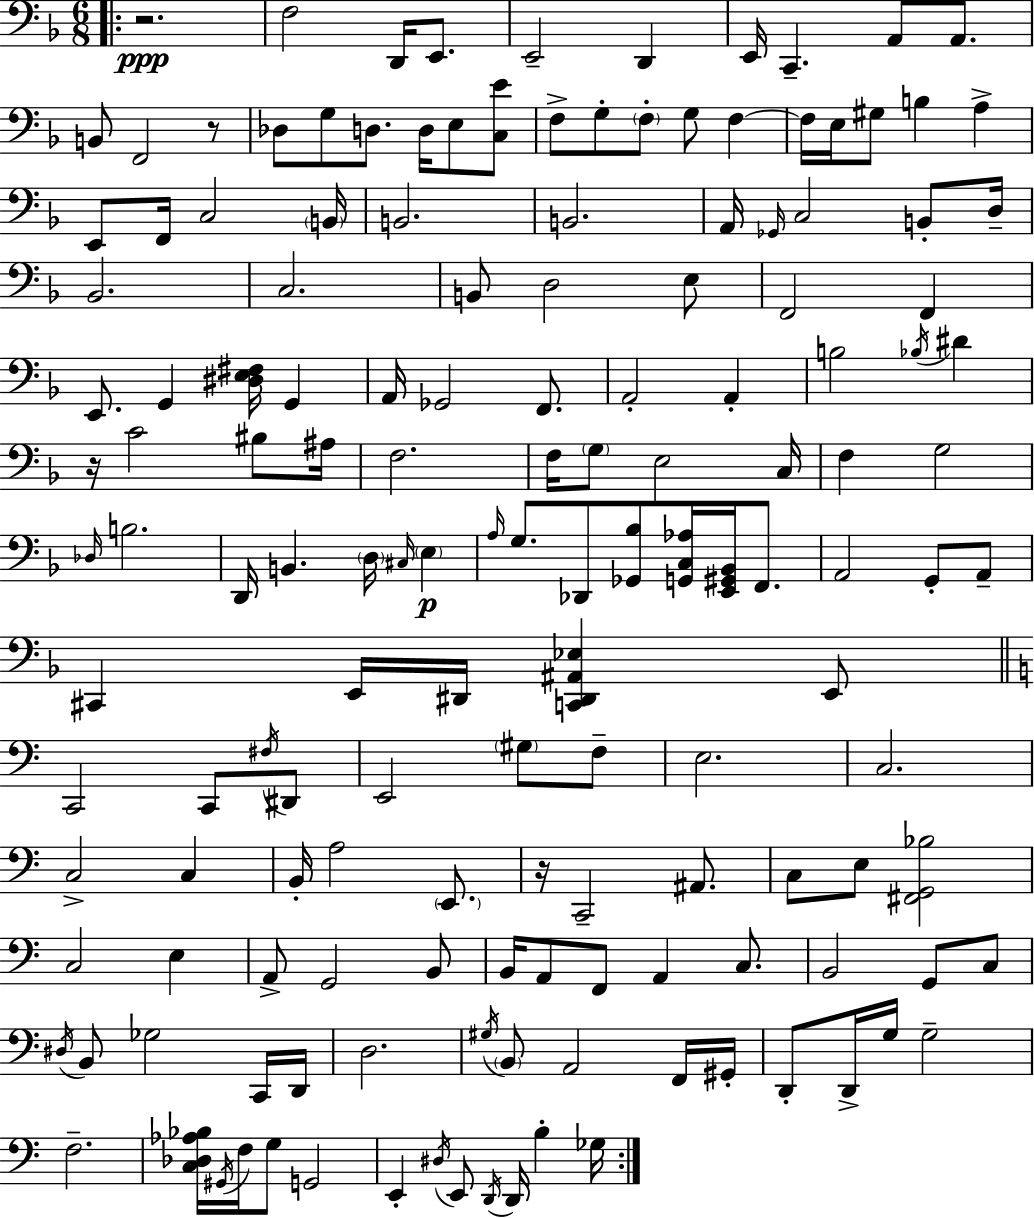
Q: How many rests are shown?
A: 4